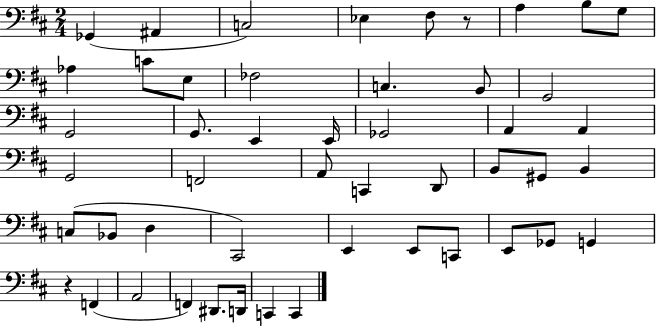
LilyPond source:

{
  \clef bass
  \numericTimeSignature
  \time 2/4
  \key d \major
  ges,4( ais,4 | c2) | ees4 fis8 r8 | a4 b8 g8 | \break aes4 c'8 e8 | fes2 | c4. b,8 | g,2 | \break g,2 | g,8. e,4 e,16 | ges,2 | a,4 a,4 | \break g,2 | f,2 | a,8 c,4 d,8 | b,8 gis,8 b,4 | \break c8( bes,8 d4 | cis,2) | e,4 e,8 c,8 | e,8 ges,8 g,4 | \break r4 f,4( | a,2 | f,4) dis,8. d,16 | c,4 c,4 | \break \bar "|."
}